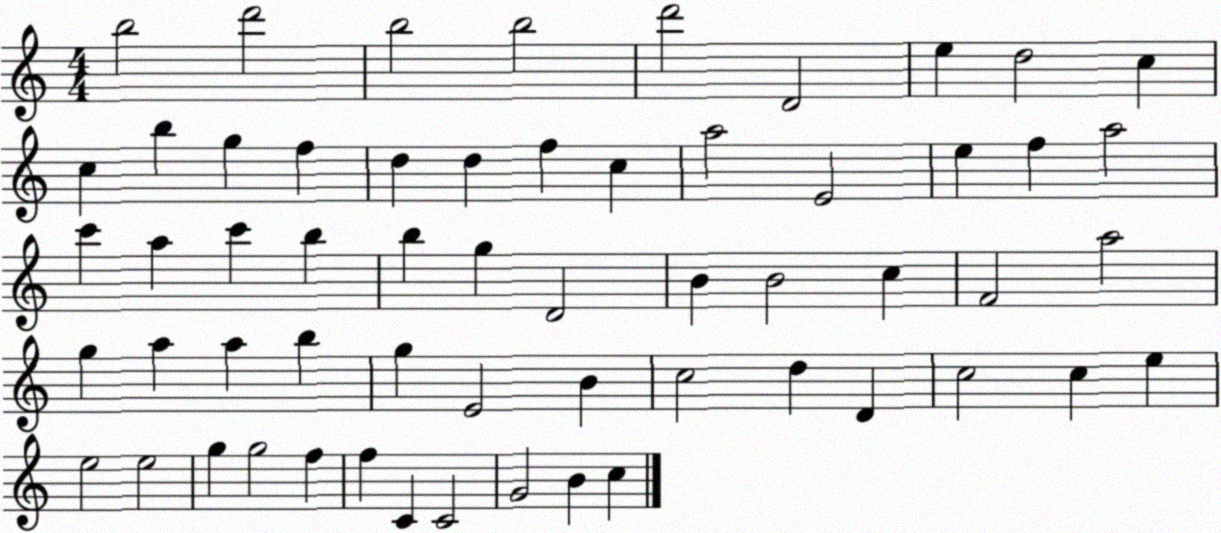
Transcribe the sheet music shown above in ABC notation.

X:1
T:
M:4/4
L:1/8
K:C
b4 d'4 | b4 b4 | d'4 D4 | e2 d4 c2 |
c2 b2 g2 f2 | d2 d2 f2 c2 | a4 E4 | e2 f2 a4 |
c'2 a2 c'2 b2 | b2 g2 D4 | B2 B4 c2 | F4 a4 |
g2 a2 a2 b2 | g2 E4 B2 | c4 d2 D2 | c4 c2 e2 |
e4 e4 | g2 g4 f2 | f2 C2 C4 | G4 B2 c2 |]